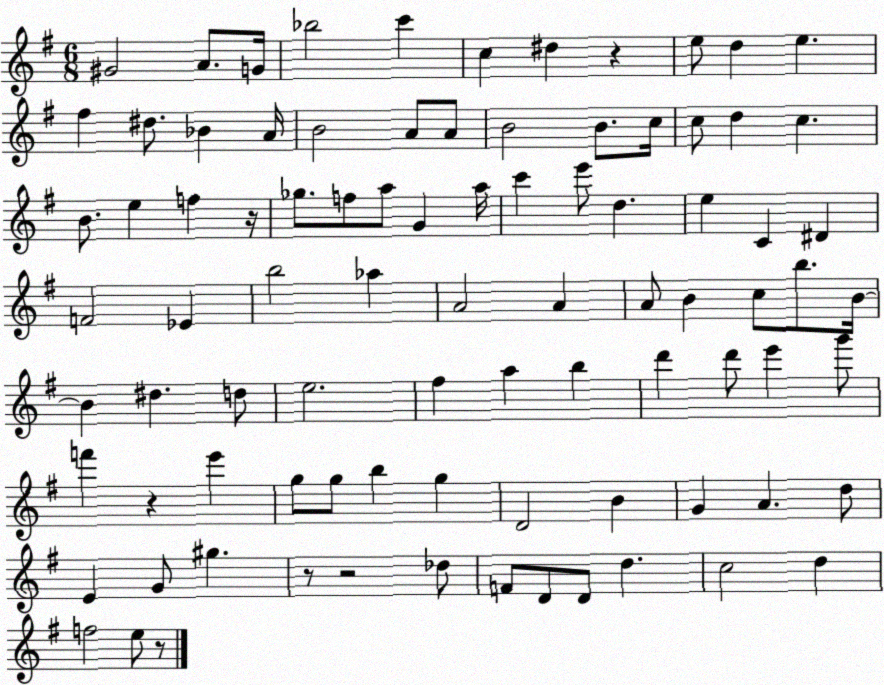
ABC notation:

X:1
T:
M:6/8
L:1/8
K:G
^G4 A3/2 =G/2 | _b4 c'2 | c2 ^d2 z2 | e d2 e3 |
f2 ^d3/2 _B2 A/2 | B4 A A | B4 B3/2 c/2 | c d2 c3 |
B3/2 e2 =f2 z/2 | _g3/2 =f a =G2 a/2 | c'2 e' d3 | e2 C2 ^D2 |
=F4 _E2 | b4 _a2 | A4 A2 | A B2 c b3/2 B/2- |
B2 ^d3 =d | e6 | f2 a2 b2 | d'2 d' e'2 g' |
=f'2 z2 e'2 | g g b2 g2 | D4 B2 | G2 A3 d |
E2 G ^g3 | z z4 _d | =F D D d3 | c4 d2 |
=f4 e z |]